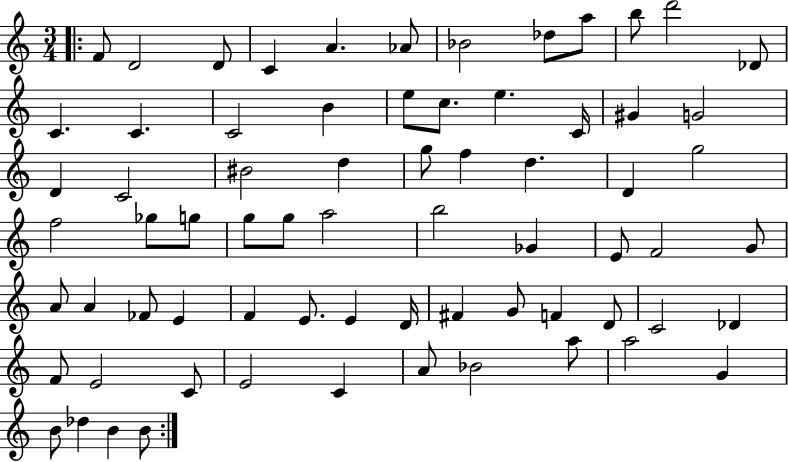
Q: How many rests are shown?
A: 0